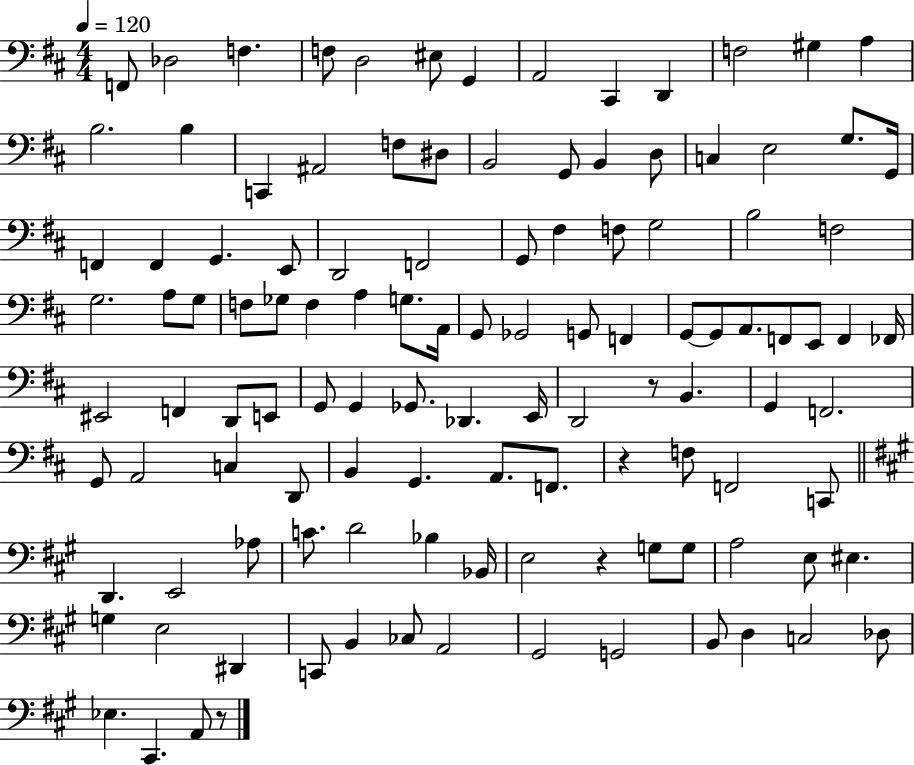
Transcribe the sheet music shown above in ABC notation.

X:1
T:
M:4/4
L:1/8
Q:1/4=120
K:D clef=bass
=F,, _D,4 =F,3 | =F, D,4 ^E, G,,2 | A,,4 C,,2 D,,2 | =F,4 ^G,2 A,2 |
B,6 B,2 | =C,,2 ^A,,4 =F, ^D, | B,,4 G,, B,,2 D, | =C,2 E,4 G,3/2 G,,/2 |
=F,,2 =F,,2 G,,3 E,, | D,,4 =F,,4 | G,, F,2 =F, G,4 | B,4 =F,4 |
G,6 A, G, | =F, _G, =F,2 A,2 =G,3/2 A,,/2 | G,, _G,,4 =G,, =F,,2 | G,,- G,, A,,3/2 =F,, E,, =F,,2 _F,,/2 |
^E,,4 =F,,2 D,, =E,, | G,, G,,2 _G,,3/2 _D,,3 E,,/2 | D,,4 z B,,3 | G,,2 =F,,6 |
G,, A,,4 =C,2 D,, | B,,2 G,,3 A,,3/2 =F,,3/2 | z2 =F, =F,,4 =C,, ||
K:A clef=bass
D,,3 E,,4 _A, | =C3/2 D4 _B,2 _B,,/2 | E,4 z2 =G, =G, | A,4 E, ^E,3 |
=G,2 E,4 ^D,,2 | =C,, B,,2 _C, A,,4 | G,,4 =G,,4 | B,, D,2 =C,4 _D, |
_E,3 C,,3 A,, z |]